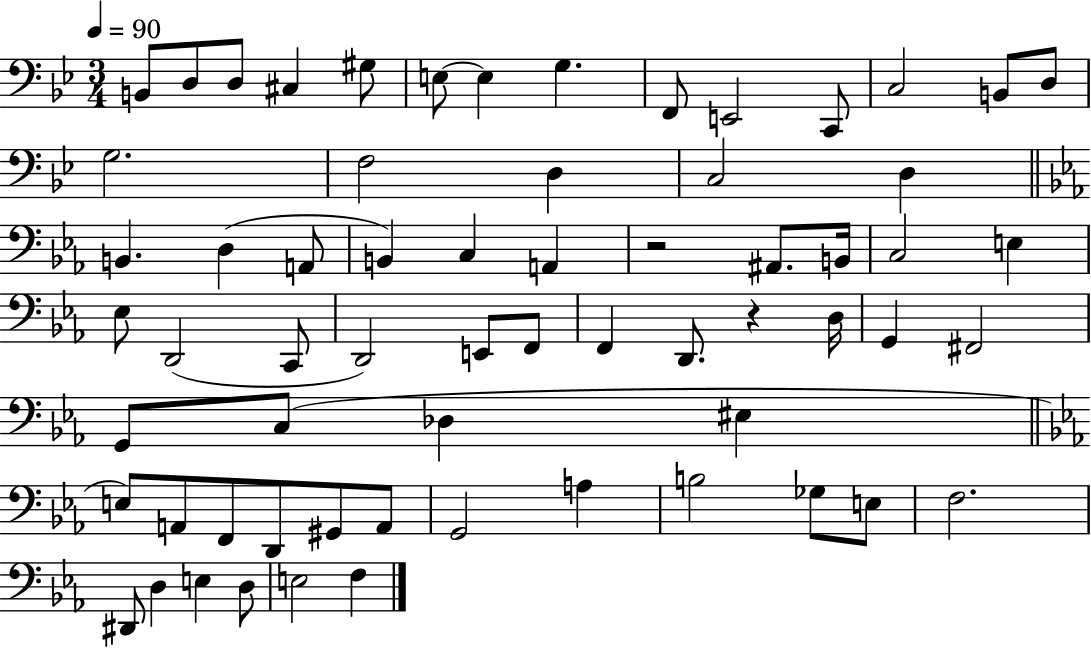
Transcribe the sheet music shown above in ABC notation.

X:1
T:
M:3/4
L:1/8
Q:1/4=90
K:Bb clef=bass
=B,, D, D, ^C,2 ^G, | =E,- =E,2 G,3 | F,, =E,,4 C,, | C,4 =B,, D, |
G,6 | F,4 D,2 | C,4 D,2 ||
K:Cm clef=bass
=B,,3 (D,2 =A,, | =B,,2) C,2 =A,,2 | z4 ^A,,3/2 =B,,/2 | C,4 =E,2 |
E, (D,,4 C,, | D,,4) =E,, F,, | F,,2 D,,3/2 z2 D,/2 | G,,2 ^F,,4 |
G,, (C, _D,2 ^E,2 ||
K:Eb clef=bass
=E,) =A,, F,, D,, ^G,, =A,, | G,,4 =A,2 | =B,4 _G, =E, | F,6 |
^D,, =D,2 =E,2 =D, | =E,4 F,2 |]